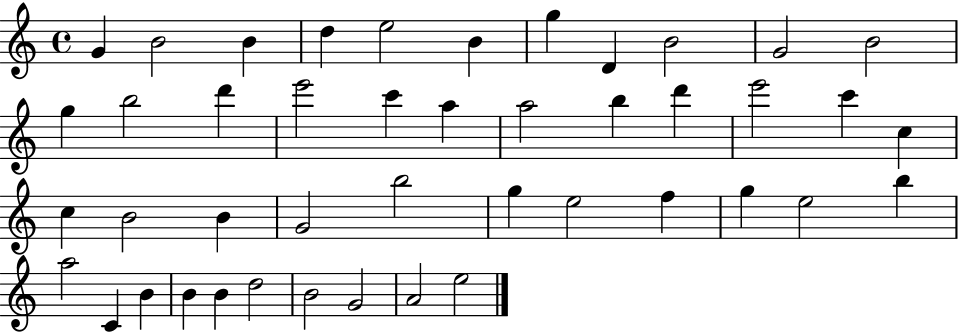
{
  \clef treble
  \time 4/4
  \defaultTimeSignature
  \key c \major
  g'4 b'2 b'4 | d''4 e''2 b'4 | g''4 d'4 b'2 | g'2 b'2 | \break g''4 b''2 d'''4 | e'''2 c'''4 a''4 | a''2 b''4 d'''4 | e'''2 c'''4 c''4 | \break c''4 b'2 b'4 | g'2 b''2 | g''4 e''2 f''4 | g''4 e''2 b''4 | \break a''2 c'4 b'4 | b'4 b'4 d''2 | b'2 g'2 | a'2 e''2 | \break \bar "|."
}